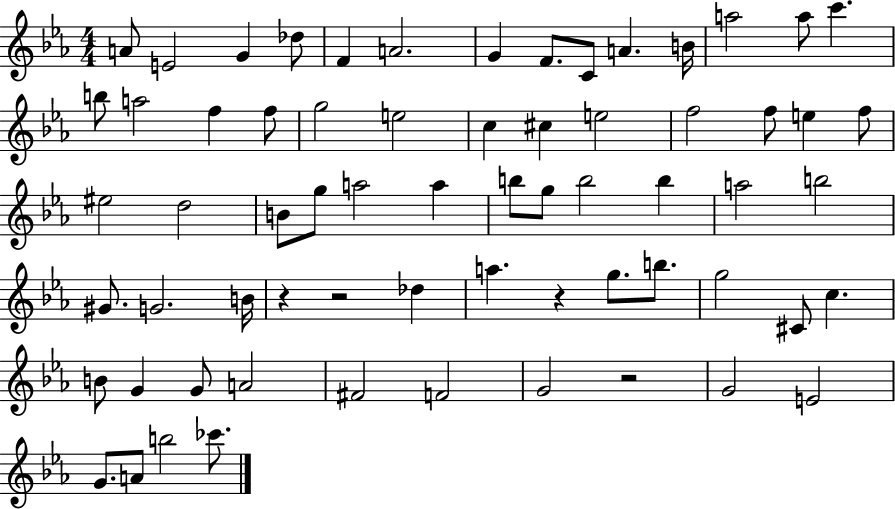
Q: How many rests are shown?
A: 4